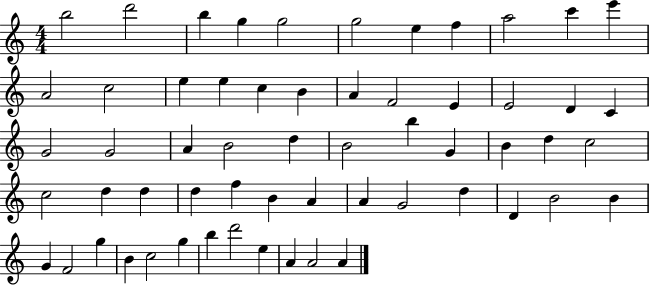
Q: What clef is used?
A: treble